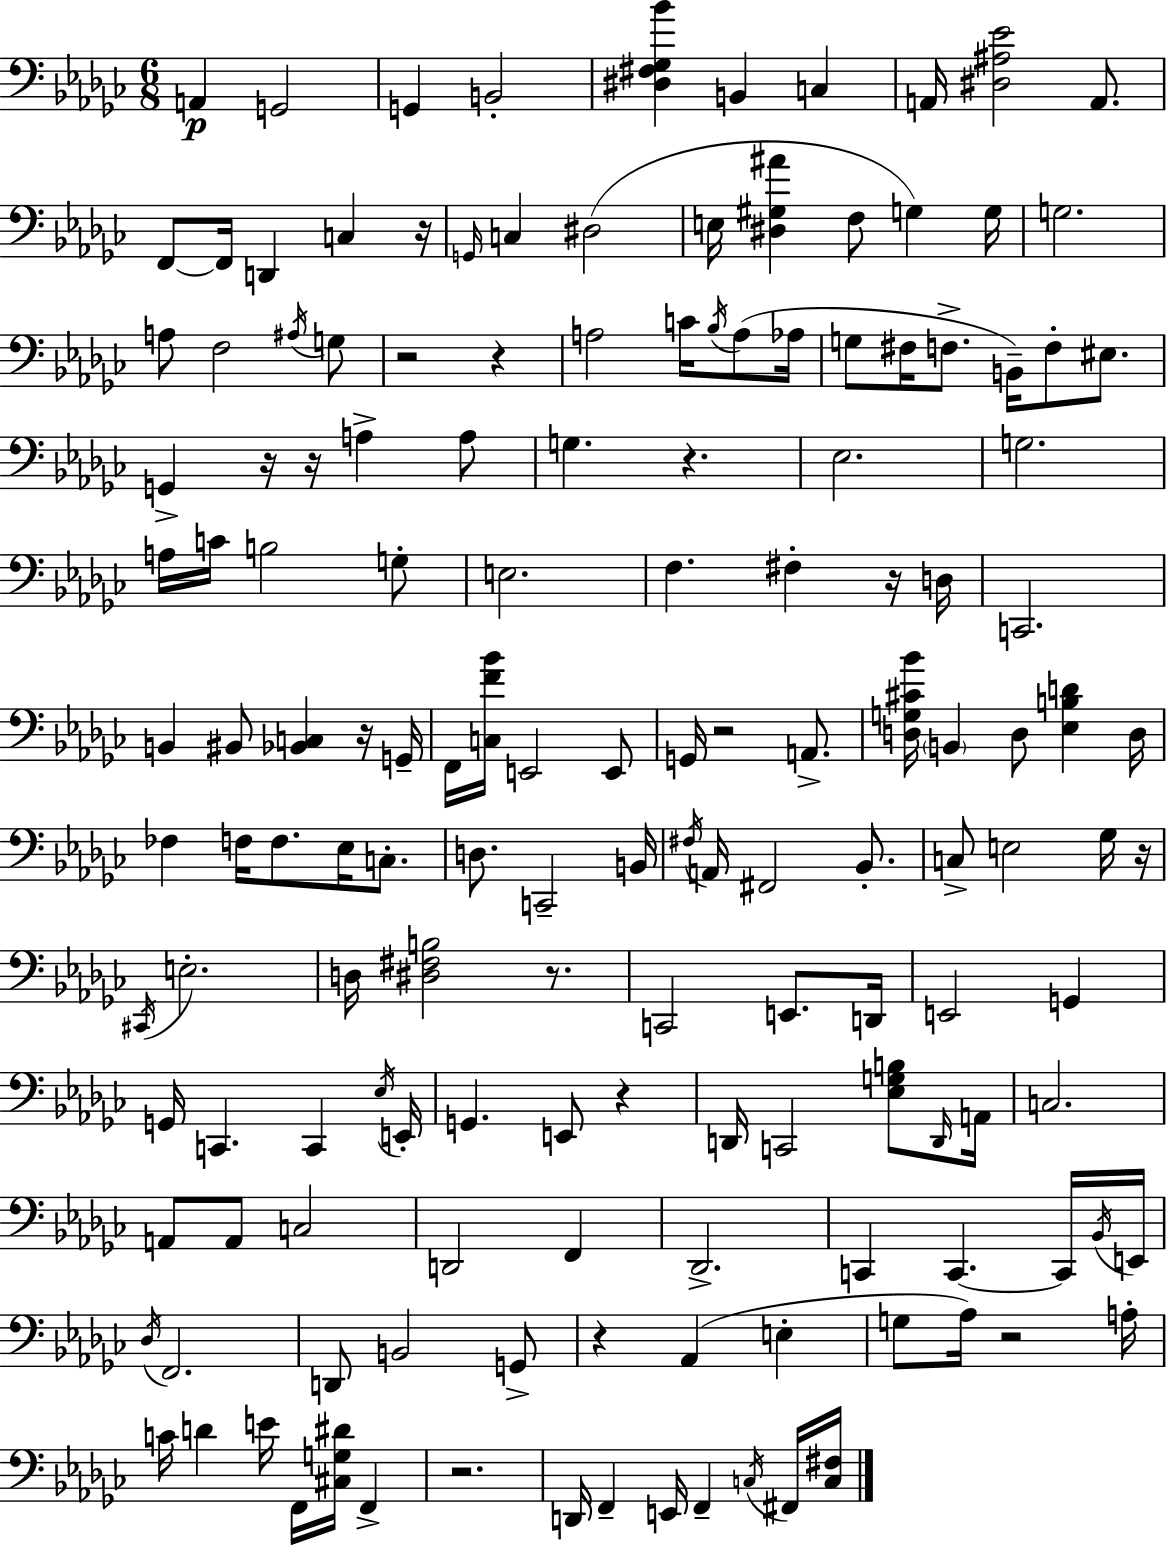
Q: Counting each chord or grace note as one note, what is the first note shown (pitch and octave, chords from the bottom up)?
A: A2